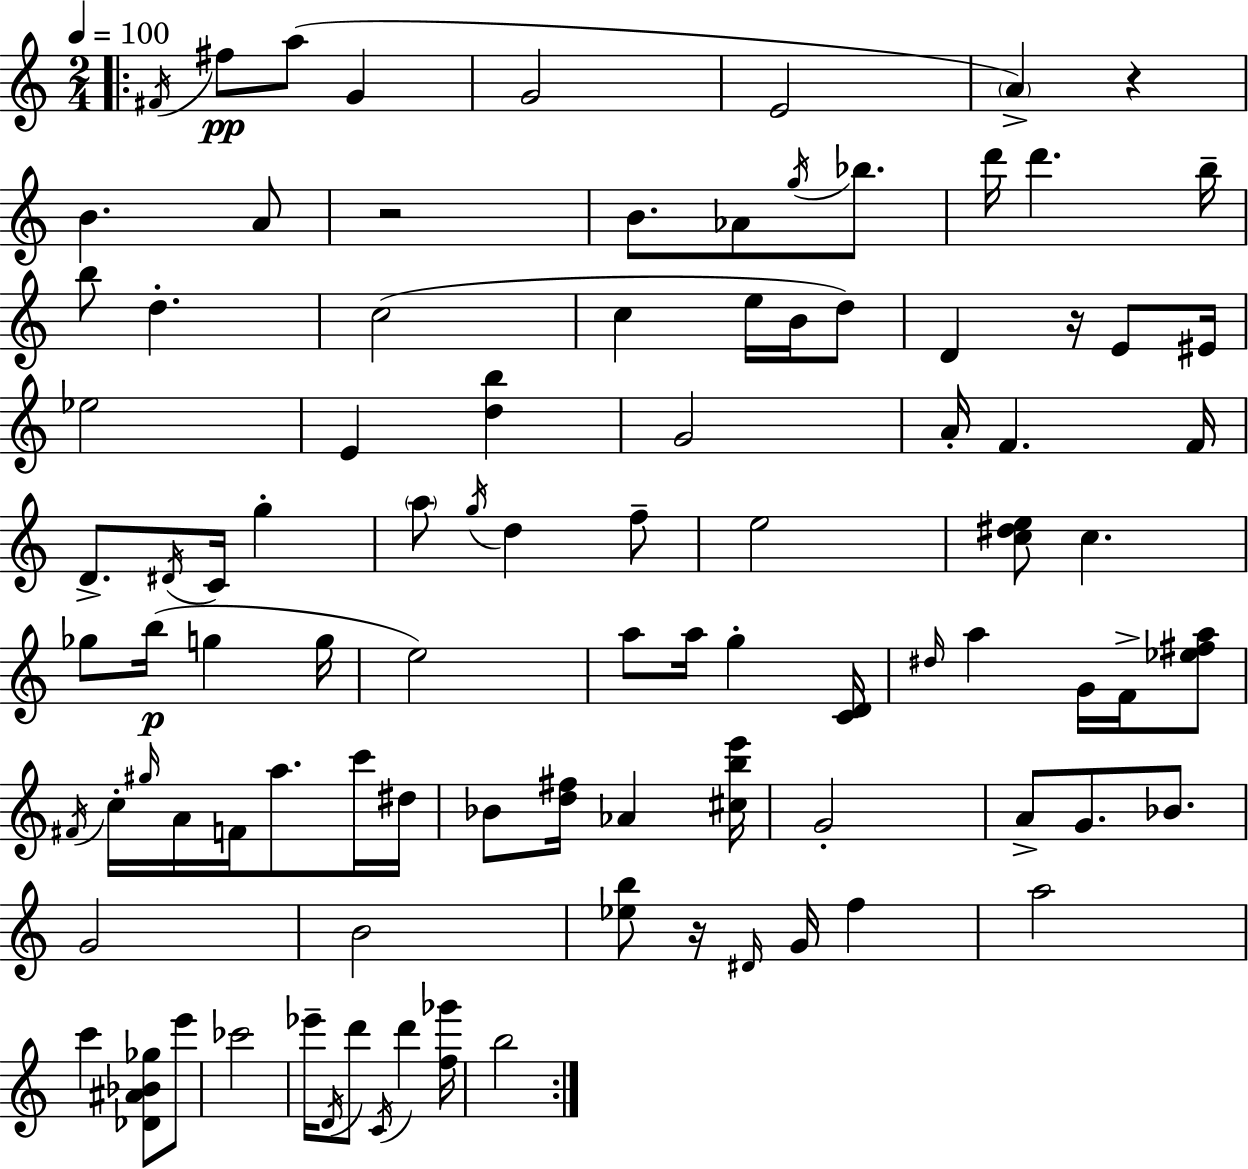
{F#4/s} F#5/e A5/e G4/q G4/h E4/h A4/q R/q B4/q. A4/e R/h B4/e. Ab4/e {G5/s} Bb5/e. D6/s D6/q. B5/s B5/e D5/q. C5/h C5/q E5/s B4/s D5/e D4/q R/s E4/e E#4/s Eb5/h E4/q [D5,B5]/q G4/h A4/s F4/q. F4/s D4/e. {D#4/s} C4/s G5/q A5/e {G5/s} D5/q F5/e E5/h [C5,D#5,E5]/e C5/q. Gb5/e B5/s G5/q G5/s E5/h A5/e A5/s G5/q [C4,D4]/s {D#5/s} A5/q G4/s F4/s [Eb5,F#5,A5]/e {F#4/s} C5/s {G#5/s} A4/s F4/s A5/e. C6/s D#5/s Bb4/e [D5,F#5]/s Ab4/q [C#5,B5,E6]/s G4/h A4/e G4/e. Bb4/e. G4/h B4/h [Eb5,B5]/e R/s {D#4/s} G4/s F5/q A5/h C6/q [Db4,A#4,Bb4,Gb5]/e E6/e Cb6/h Eb6/s {D4/s} D6/e {C4/s} D6/q [F5,Gb6]/s B5/h